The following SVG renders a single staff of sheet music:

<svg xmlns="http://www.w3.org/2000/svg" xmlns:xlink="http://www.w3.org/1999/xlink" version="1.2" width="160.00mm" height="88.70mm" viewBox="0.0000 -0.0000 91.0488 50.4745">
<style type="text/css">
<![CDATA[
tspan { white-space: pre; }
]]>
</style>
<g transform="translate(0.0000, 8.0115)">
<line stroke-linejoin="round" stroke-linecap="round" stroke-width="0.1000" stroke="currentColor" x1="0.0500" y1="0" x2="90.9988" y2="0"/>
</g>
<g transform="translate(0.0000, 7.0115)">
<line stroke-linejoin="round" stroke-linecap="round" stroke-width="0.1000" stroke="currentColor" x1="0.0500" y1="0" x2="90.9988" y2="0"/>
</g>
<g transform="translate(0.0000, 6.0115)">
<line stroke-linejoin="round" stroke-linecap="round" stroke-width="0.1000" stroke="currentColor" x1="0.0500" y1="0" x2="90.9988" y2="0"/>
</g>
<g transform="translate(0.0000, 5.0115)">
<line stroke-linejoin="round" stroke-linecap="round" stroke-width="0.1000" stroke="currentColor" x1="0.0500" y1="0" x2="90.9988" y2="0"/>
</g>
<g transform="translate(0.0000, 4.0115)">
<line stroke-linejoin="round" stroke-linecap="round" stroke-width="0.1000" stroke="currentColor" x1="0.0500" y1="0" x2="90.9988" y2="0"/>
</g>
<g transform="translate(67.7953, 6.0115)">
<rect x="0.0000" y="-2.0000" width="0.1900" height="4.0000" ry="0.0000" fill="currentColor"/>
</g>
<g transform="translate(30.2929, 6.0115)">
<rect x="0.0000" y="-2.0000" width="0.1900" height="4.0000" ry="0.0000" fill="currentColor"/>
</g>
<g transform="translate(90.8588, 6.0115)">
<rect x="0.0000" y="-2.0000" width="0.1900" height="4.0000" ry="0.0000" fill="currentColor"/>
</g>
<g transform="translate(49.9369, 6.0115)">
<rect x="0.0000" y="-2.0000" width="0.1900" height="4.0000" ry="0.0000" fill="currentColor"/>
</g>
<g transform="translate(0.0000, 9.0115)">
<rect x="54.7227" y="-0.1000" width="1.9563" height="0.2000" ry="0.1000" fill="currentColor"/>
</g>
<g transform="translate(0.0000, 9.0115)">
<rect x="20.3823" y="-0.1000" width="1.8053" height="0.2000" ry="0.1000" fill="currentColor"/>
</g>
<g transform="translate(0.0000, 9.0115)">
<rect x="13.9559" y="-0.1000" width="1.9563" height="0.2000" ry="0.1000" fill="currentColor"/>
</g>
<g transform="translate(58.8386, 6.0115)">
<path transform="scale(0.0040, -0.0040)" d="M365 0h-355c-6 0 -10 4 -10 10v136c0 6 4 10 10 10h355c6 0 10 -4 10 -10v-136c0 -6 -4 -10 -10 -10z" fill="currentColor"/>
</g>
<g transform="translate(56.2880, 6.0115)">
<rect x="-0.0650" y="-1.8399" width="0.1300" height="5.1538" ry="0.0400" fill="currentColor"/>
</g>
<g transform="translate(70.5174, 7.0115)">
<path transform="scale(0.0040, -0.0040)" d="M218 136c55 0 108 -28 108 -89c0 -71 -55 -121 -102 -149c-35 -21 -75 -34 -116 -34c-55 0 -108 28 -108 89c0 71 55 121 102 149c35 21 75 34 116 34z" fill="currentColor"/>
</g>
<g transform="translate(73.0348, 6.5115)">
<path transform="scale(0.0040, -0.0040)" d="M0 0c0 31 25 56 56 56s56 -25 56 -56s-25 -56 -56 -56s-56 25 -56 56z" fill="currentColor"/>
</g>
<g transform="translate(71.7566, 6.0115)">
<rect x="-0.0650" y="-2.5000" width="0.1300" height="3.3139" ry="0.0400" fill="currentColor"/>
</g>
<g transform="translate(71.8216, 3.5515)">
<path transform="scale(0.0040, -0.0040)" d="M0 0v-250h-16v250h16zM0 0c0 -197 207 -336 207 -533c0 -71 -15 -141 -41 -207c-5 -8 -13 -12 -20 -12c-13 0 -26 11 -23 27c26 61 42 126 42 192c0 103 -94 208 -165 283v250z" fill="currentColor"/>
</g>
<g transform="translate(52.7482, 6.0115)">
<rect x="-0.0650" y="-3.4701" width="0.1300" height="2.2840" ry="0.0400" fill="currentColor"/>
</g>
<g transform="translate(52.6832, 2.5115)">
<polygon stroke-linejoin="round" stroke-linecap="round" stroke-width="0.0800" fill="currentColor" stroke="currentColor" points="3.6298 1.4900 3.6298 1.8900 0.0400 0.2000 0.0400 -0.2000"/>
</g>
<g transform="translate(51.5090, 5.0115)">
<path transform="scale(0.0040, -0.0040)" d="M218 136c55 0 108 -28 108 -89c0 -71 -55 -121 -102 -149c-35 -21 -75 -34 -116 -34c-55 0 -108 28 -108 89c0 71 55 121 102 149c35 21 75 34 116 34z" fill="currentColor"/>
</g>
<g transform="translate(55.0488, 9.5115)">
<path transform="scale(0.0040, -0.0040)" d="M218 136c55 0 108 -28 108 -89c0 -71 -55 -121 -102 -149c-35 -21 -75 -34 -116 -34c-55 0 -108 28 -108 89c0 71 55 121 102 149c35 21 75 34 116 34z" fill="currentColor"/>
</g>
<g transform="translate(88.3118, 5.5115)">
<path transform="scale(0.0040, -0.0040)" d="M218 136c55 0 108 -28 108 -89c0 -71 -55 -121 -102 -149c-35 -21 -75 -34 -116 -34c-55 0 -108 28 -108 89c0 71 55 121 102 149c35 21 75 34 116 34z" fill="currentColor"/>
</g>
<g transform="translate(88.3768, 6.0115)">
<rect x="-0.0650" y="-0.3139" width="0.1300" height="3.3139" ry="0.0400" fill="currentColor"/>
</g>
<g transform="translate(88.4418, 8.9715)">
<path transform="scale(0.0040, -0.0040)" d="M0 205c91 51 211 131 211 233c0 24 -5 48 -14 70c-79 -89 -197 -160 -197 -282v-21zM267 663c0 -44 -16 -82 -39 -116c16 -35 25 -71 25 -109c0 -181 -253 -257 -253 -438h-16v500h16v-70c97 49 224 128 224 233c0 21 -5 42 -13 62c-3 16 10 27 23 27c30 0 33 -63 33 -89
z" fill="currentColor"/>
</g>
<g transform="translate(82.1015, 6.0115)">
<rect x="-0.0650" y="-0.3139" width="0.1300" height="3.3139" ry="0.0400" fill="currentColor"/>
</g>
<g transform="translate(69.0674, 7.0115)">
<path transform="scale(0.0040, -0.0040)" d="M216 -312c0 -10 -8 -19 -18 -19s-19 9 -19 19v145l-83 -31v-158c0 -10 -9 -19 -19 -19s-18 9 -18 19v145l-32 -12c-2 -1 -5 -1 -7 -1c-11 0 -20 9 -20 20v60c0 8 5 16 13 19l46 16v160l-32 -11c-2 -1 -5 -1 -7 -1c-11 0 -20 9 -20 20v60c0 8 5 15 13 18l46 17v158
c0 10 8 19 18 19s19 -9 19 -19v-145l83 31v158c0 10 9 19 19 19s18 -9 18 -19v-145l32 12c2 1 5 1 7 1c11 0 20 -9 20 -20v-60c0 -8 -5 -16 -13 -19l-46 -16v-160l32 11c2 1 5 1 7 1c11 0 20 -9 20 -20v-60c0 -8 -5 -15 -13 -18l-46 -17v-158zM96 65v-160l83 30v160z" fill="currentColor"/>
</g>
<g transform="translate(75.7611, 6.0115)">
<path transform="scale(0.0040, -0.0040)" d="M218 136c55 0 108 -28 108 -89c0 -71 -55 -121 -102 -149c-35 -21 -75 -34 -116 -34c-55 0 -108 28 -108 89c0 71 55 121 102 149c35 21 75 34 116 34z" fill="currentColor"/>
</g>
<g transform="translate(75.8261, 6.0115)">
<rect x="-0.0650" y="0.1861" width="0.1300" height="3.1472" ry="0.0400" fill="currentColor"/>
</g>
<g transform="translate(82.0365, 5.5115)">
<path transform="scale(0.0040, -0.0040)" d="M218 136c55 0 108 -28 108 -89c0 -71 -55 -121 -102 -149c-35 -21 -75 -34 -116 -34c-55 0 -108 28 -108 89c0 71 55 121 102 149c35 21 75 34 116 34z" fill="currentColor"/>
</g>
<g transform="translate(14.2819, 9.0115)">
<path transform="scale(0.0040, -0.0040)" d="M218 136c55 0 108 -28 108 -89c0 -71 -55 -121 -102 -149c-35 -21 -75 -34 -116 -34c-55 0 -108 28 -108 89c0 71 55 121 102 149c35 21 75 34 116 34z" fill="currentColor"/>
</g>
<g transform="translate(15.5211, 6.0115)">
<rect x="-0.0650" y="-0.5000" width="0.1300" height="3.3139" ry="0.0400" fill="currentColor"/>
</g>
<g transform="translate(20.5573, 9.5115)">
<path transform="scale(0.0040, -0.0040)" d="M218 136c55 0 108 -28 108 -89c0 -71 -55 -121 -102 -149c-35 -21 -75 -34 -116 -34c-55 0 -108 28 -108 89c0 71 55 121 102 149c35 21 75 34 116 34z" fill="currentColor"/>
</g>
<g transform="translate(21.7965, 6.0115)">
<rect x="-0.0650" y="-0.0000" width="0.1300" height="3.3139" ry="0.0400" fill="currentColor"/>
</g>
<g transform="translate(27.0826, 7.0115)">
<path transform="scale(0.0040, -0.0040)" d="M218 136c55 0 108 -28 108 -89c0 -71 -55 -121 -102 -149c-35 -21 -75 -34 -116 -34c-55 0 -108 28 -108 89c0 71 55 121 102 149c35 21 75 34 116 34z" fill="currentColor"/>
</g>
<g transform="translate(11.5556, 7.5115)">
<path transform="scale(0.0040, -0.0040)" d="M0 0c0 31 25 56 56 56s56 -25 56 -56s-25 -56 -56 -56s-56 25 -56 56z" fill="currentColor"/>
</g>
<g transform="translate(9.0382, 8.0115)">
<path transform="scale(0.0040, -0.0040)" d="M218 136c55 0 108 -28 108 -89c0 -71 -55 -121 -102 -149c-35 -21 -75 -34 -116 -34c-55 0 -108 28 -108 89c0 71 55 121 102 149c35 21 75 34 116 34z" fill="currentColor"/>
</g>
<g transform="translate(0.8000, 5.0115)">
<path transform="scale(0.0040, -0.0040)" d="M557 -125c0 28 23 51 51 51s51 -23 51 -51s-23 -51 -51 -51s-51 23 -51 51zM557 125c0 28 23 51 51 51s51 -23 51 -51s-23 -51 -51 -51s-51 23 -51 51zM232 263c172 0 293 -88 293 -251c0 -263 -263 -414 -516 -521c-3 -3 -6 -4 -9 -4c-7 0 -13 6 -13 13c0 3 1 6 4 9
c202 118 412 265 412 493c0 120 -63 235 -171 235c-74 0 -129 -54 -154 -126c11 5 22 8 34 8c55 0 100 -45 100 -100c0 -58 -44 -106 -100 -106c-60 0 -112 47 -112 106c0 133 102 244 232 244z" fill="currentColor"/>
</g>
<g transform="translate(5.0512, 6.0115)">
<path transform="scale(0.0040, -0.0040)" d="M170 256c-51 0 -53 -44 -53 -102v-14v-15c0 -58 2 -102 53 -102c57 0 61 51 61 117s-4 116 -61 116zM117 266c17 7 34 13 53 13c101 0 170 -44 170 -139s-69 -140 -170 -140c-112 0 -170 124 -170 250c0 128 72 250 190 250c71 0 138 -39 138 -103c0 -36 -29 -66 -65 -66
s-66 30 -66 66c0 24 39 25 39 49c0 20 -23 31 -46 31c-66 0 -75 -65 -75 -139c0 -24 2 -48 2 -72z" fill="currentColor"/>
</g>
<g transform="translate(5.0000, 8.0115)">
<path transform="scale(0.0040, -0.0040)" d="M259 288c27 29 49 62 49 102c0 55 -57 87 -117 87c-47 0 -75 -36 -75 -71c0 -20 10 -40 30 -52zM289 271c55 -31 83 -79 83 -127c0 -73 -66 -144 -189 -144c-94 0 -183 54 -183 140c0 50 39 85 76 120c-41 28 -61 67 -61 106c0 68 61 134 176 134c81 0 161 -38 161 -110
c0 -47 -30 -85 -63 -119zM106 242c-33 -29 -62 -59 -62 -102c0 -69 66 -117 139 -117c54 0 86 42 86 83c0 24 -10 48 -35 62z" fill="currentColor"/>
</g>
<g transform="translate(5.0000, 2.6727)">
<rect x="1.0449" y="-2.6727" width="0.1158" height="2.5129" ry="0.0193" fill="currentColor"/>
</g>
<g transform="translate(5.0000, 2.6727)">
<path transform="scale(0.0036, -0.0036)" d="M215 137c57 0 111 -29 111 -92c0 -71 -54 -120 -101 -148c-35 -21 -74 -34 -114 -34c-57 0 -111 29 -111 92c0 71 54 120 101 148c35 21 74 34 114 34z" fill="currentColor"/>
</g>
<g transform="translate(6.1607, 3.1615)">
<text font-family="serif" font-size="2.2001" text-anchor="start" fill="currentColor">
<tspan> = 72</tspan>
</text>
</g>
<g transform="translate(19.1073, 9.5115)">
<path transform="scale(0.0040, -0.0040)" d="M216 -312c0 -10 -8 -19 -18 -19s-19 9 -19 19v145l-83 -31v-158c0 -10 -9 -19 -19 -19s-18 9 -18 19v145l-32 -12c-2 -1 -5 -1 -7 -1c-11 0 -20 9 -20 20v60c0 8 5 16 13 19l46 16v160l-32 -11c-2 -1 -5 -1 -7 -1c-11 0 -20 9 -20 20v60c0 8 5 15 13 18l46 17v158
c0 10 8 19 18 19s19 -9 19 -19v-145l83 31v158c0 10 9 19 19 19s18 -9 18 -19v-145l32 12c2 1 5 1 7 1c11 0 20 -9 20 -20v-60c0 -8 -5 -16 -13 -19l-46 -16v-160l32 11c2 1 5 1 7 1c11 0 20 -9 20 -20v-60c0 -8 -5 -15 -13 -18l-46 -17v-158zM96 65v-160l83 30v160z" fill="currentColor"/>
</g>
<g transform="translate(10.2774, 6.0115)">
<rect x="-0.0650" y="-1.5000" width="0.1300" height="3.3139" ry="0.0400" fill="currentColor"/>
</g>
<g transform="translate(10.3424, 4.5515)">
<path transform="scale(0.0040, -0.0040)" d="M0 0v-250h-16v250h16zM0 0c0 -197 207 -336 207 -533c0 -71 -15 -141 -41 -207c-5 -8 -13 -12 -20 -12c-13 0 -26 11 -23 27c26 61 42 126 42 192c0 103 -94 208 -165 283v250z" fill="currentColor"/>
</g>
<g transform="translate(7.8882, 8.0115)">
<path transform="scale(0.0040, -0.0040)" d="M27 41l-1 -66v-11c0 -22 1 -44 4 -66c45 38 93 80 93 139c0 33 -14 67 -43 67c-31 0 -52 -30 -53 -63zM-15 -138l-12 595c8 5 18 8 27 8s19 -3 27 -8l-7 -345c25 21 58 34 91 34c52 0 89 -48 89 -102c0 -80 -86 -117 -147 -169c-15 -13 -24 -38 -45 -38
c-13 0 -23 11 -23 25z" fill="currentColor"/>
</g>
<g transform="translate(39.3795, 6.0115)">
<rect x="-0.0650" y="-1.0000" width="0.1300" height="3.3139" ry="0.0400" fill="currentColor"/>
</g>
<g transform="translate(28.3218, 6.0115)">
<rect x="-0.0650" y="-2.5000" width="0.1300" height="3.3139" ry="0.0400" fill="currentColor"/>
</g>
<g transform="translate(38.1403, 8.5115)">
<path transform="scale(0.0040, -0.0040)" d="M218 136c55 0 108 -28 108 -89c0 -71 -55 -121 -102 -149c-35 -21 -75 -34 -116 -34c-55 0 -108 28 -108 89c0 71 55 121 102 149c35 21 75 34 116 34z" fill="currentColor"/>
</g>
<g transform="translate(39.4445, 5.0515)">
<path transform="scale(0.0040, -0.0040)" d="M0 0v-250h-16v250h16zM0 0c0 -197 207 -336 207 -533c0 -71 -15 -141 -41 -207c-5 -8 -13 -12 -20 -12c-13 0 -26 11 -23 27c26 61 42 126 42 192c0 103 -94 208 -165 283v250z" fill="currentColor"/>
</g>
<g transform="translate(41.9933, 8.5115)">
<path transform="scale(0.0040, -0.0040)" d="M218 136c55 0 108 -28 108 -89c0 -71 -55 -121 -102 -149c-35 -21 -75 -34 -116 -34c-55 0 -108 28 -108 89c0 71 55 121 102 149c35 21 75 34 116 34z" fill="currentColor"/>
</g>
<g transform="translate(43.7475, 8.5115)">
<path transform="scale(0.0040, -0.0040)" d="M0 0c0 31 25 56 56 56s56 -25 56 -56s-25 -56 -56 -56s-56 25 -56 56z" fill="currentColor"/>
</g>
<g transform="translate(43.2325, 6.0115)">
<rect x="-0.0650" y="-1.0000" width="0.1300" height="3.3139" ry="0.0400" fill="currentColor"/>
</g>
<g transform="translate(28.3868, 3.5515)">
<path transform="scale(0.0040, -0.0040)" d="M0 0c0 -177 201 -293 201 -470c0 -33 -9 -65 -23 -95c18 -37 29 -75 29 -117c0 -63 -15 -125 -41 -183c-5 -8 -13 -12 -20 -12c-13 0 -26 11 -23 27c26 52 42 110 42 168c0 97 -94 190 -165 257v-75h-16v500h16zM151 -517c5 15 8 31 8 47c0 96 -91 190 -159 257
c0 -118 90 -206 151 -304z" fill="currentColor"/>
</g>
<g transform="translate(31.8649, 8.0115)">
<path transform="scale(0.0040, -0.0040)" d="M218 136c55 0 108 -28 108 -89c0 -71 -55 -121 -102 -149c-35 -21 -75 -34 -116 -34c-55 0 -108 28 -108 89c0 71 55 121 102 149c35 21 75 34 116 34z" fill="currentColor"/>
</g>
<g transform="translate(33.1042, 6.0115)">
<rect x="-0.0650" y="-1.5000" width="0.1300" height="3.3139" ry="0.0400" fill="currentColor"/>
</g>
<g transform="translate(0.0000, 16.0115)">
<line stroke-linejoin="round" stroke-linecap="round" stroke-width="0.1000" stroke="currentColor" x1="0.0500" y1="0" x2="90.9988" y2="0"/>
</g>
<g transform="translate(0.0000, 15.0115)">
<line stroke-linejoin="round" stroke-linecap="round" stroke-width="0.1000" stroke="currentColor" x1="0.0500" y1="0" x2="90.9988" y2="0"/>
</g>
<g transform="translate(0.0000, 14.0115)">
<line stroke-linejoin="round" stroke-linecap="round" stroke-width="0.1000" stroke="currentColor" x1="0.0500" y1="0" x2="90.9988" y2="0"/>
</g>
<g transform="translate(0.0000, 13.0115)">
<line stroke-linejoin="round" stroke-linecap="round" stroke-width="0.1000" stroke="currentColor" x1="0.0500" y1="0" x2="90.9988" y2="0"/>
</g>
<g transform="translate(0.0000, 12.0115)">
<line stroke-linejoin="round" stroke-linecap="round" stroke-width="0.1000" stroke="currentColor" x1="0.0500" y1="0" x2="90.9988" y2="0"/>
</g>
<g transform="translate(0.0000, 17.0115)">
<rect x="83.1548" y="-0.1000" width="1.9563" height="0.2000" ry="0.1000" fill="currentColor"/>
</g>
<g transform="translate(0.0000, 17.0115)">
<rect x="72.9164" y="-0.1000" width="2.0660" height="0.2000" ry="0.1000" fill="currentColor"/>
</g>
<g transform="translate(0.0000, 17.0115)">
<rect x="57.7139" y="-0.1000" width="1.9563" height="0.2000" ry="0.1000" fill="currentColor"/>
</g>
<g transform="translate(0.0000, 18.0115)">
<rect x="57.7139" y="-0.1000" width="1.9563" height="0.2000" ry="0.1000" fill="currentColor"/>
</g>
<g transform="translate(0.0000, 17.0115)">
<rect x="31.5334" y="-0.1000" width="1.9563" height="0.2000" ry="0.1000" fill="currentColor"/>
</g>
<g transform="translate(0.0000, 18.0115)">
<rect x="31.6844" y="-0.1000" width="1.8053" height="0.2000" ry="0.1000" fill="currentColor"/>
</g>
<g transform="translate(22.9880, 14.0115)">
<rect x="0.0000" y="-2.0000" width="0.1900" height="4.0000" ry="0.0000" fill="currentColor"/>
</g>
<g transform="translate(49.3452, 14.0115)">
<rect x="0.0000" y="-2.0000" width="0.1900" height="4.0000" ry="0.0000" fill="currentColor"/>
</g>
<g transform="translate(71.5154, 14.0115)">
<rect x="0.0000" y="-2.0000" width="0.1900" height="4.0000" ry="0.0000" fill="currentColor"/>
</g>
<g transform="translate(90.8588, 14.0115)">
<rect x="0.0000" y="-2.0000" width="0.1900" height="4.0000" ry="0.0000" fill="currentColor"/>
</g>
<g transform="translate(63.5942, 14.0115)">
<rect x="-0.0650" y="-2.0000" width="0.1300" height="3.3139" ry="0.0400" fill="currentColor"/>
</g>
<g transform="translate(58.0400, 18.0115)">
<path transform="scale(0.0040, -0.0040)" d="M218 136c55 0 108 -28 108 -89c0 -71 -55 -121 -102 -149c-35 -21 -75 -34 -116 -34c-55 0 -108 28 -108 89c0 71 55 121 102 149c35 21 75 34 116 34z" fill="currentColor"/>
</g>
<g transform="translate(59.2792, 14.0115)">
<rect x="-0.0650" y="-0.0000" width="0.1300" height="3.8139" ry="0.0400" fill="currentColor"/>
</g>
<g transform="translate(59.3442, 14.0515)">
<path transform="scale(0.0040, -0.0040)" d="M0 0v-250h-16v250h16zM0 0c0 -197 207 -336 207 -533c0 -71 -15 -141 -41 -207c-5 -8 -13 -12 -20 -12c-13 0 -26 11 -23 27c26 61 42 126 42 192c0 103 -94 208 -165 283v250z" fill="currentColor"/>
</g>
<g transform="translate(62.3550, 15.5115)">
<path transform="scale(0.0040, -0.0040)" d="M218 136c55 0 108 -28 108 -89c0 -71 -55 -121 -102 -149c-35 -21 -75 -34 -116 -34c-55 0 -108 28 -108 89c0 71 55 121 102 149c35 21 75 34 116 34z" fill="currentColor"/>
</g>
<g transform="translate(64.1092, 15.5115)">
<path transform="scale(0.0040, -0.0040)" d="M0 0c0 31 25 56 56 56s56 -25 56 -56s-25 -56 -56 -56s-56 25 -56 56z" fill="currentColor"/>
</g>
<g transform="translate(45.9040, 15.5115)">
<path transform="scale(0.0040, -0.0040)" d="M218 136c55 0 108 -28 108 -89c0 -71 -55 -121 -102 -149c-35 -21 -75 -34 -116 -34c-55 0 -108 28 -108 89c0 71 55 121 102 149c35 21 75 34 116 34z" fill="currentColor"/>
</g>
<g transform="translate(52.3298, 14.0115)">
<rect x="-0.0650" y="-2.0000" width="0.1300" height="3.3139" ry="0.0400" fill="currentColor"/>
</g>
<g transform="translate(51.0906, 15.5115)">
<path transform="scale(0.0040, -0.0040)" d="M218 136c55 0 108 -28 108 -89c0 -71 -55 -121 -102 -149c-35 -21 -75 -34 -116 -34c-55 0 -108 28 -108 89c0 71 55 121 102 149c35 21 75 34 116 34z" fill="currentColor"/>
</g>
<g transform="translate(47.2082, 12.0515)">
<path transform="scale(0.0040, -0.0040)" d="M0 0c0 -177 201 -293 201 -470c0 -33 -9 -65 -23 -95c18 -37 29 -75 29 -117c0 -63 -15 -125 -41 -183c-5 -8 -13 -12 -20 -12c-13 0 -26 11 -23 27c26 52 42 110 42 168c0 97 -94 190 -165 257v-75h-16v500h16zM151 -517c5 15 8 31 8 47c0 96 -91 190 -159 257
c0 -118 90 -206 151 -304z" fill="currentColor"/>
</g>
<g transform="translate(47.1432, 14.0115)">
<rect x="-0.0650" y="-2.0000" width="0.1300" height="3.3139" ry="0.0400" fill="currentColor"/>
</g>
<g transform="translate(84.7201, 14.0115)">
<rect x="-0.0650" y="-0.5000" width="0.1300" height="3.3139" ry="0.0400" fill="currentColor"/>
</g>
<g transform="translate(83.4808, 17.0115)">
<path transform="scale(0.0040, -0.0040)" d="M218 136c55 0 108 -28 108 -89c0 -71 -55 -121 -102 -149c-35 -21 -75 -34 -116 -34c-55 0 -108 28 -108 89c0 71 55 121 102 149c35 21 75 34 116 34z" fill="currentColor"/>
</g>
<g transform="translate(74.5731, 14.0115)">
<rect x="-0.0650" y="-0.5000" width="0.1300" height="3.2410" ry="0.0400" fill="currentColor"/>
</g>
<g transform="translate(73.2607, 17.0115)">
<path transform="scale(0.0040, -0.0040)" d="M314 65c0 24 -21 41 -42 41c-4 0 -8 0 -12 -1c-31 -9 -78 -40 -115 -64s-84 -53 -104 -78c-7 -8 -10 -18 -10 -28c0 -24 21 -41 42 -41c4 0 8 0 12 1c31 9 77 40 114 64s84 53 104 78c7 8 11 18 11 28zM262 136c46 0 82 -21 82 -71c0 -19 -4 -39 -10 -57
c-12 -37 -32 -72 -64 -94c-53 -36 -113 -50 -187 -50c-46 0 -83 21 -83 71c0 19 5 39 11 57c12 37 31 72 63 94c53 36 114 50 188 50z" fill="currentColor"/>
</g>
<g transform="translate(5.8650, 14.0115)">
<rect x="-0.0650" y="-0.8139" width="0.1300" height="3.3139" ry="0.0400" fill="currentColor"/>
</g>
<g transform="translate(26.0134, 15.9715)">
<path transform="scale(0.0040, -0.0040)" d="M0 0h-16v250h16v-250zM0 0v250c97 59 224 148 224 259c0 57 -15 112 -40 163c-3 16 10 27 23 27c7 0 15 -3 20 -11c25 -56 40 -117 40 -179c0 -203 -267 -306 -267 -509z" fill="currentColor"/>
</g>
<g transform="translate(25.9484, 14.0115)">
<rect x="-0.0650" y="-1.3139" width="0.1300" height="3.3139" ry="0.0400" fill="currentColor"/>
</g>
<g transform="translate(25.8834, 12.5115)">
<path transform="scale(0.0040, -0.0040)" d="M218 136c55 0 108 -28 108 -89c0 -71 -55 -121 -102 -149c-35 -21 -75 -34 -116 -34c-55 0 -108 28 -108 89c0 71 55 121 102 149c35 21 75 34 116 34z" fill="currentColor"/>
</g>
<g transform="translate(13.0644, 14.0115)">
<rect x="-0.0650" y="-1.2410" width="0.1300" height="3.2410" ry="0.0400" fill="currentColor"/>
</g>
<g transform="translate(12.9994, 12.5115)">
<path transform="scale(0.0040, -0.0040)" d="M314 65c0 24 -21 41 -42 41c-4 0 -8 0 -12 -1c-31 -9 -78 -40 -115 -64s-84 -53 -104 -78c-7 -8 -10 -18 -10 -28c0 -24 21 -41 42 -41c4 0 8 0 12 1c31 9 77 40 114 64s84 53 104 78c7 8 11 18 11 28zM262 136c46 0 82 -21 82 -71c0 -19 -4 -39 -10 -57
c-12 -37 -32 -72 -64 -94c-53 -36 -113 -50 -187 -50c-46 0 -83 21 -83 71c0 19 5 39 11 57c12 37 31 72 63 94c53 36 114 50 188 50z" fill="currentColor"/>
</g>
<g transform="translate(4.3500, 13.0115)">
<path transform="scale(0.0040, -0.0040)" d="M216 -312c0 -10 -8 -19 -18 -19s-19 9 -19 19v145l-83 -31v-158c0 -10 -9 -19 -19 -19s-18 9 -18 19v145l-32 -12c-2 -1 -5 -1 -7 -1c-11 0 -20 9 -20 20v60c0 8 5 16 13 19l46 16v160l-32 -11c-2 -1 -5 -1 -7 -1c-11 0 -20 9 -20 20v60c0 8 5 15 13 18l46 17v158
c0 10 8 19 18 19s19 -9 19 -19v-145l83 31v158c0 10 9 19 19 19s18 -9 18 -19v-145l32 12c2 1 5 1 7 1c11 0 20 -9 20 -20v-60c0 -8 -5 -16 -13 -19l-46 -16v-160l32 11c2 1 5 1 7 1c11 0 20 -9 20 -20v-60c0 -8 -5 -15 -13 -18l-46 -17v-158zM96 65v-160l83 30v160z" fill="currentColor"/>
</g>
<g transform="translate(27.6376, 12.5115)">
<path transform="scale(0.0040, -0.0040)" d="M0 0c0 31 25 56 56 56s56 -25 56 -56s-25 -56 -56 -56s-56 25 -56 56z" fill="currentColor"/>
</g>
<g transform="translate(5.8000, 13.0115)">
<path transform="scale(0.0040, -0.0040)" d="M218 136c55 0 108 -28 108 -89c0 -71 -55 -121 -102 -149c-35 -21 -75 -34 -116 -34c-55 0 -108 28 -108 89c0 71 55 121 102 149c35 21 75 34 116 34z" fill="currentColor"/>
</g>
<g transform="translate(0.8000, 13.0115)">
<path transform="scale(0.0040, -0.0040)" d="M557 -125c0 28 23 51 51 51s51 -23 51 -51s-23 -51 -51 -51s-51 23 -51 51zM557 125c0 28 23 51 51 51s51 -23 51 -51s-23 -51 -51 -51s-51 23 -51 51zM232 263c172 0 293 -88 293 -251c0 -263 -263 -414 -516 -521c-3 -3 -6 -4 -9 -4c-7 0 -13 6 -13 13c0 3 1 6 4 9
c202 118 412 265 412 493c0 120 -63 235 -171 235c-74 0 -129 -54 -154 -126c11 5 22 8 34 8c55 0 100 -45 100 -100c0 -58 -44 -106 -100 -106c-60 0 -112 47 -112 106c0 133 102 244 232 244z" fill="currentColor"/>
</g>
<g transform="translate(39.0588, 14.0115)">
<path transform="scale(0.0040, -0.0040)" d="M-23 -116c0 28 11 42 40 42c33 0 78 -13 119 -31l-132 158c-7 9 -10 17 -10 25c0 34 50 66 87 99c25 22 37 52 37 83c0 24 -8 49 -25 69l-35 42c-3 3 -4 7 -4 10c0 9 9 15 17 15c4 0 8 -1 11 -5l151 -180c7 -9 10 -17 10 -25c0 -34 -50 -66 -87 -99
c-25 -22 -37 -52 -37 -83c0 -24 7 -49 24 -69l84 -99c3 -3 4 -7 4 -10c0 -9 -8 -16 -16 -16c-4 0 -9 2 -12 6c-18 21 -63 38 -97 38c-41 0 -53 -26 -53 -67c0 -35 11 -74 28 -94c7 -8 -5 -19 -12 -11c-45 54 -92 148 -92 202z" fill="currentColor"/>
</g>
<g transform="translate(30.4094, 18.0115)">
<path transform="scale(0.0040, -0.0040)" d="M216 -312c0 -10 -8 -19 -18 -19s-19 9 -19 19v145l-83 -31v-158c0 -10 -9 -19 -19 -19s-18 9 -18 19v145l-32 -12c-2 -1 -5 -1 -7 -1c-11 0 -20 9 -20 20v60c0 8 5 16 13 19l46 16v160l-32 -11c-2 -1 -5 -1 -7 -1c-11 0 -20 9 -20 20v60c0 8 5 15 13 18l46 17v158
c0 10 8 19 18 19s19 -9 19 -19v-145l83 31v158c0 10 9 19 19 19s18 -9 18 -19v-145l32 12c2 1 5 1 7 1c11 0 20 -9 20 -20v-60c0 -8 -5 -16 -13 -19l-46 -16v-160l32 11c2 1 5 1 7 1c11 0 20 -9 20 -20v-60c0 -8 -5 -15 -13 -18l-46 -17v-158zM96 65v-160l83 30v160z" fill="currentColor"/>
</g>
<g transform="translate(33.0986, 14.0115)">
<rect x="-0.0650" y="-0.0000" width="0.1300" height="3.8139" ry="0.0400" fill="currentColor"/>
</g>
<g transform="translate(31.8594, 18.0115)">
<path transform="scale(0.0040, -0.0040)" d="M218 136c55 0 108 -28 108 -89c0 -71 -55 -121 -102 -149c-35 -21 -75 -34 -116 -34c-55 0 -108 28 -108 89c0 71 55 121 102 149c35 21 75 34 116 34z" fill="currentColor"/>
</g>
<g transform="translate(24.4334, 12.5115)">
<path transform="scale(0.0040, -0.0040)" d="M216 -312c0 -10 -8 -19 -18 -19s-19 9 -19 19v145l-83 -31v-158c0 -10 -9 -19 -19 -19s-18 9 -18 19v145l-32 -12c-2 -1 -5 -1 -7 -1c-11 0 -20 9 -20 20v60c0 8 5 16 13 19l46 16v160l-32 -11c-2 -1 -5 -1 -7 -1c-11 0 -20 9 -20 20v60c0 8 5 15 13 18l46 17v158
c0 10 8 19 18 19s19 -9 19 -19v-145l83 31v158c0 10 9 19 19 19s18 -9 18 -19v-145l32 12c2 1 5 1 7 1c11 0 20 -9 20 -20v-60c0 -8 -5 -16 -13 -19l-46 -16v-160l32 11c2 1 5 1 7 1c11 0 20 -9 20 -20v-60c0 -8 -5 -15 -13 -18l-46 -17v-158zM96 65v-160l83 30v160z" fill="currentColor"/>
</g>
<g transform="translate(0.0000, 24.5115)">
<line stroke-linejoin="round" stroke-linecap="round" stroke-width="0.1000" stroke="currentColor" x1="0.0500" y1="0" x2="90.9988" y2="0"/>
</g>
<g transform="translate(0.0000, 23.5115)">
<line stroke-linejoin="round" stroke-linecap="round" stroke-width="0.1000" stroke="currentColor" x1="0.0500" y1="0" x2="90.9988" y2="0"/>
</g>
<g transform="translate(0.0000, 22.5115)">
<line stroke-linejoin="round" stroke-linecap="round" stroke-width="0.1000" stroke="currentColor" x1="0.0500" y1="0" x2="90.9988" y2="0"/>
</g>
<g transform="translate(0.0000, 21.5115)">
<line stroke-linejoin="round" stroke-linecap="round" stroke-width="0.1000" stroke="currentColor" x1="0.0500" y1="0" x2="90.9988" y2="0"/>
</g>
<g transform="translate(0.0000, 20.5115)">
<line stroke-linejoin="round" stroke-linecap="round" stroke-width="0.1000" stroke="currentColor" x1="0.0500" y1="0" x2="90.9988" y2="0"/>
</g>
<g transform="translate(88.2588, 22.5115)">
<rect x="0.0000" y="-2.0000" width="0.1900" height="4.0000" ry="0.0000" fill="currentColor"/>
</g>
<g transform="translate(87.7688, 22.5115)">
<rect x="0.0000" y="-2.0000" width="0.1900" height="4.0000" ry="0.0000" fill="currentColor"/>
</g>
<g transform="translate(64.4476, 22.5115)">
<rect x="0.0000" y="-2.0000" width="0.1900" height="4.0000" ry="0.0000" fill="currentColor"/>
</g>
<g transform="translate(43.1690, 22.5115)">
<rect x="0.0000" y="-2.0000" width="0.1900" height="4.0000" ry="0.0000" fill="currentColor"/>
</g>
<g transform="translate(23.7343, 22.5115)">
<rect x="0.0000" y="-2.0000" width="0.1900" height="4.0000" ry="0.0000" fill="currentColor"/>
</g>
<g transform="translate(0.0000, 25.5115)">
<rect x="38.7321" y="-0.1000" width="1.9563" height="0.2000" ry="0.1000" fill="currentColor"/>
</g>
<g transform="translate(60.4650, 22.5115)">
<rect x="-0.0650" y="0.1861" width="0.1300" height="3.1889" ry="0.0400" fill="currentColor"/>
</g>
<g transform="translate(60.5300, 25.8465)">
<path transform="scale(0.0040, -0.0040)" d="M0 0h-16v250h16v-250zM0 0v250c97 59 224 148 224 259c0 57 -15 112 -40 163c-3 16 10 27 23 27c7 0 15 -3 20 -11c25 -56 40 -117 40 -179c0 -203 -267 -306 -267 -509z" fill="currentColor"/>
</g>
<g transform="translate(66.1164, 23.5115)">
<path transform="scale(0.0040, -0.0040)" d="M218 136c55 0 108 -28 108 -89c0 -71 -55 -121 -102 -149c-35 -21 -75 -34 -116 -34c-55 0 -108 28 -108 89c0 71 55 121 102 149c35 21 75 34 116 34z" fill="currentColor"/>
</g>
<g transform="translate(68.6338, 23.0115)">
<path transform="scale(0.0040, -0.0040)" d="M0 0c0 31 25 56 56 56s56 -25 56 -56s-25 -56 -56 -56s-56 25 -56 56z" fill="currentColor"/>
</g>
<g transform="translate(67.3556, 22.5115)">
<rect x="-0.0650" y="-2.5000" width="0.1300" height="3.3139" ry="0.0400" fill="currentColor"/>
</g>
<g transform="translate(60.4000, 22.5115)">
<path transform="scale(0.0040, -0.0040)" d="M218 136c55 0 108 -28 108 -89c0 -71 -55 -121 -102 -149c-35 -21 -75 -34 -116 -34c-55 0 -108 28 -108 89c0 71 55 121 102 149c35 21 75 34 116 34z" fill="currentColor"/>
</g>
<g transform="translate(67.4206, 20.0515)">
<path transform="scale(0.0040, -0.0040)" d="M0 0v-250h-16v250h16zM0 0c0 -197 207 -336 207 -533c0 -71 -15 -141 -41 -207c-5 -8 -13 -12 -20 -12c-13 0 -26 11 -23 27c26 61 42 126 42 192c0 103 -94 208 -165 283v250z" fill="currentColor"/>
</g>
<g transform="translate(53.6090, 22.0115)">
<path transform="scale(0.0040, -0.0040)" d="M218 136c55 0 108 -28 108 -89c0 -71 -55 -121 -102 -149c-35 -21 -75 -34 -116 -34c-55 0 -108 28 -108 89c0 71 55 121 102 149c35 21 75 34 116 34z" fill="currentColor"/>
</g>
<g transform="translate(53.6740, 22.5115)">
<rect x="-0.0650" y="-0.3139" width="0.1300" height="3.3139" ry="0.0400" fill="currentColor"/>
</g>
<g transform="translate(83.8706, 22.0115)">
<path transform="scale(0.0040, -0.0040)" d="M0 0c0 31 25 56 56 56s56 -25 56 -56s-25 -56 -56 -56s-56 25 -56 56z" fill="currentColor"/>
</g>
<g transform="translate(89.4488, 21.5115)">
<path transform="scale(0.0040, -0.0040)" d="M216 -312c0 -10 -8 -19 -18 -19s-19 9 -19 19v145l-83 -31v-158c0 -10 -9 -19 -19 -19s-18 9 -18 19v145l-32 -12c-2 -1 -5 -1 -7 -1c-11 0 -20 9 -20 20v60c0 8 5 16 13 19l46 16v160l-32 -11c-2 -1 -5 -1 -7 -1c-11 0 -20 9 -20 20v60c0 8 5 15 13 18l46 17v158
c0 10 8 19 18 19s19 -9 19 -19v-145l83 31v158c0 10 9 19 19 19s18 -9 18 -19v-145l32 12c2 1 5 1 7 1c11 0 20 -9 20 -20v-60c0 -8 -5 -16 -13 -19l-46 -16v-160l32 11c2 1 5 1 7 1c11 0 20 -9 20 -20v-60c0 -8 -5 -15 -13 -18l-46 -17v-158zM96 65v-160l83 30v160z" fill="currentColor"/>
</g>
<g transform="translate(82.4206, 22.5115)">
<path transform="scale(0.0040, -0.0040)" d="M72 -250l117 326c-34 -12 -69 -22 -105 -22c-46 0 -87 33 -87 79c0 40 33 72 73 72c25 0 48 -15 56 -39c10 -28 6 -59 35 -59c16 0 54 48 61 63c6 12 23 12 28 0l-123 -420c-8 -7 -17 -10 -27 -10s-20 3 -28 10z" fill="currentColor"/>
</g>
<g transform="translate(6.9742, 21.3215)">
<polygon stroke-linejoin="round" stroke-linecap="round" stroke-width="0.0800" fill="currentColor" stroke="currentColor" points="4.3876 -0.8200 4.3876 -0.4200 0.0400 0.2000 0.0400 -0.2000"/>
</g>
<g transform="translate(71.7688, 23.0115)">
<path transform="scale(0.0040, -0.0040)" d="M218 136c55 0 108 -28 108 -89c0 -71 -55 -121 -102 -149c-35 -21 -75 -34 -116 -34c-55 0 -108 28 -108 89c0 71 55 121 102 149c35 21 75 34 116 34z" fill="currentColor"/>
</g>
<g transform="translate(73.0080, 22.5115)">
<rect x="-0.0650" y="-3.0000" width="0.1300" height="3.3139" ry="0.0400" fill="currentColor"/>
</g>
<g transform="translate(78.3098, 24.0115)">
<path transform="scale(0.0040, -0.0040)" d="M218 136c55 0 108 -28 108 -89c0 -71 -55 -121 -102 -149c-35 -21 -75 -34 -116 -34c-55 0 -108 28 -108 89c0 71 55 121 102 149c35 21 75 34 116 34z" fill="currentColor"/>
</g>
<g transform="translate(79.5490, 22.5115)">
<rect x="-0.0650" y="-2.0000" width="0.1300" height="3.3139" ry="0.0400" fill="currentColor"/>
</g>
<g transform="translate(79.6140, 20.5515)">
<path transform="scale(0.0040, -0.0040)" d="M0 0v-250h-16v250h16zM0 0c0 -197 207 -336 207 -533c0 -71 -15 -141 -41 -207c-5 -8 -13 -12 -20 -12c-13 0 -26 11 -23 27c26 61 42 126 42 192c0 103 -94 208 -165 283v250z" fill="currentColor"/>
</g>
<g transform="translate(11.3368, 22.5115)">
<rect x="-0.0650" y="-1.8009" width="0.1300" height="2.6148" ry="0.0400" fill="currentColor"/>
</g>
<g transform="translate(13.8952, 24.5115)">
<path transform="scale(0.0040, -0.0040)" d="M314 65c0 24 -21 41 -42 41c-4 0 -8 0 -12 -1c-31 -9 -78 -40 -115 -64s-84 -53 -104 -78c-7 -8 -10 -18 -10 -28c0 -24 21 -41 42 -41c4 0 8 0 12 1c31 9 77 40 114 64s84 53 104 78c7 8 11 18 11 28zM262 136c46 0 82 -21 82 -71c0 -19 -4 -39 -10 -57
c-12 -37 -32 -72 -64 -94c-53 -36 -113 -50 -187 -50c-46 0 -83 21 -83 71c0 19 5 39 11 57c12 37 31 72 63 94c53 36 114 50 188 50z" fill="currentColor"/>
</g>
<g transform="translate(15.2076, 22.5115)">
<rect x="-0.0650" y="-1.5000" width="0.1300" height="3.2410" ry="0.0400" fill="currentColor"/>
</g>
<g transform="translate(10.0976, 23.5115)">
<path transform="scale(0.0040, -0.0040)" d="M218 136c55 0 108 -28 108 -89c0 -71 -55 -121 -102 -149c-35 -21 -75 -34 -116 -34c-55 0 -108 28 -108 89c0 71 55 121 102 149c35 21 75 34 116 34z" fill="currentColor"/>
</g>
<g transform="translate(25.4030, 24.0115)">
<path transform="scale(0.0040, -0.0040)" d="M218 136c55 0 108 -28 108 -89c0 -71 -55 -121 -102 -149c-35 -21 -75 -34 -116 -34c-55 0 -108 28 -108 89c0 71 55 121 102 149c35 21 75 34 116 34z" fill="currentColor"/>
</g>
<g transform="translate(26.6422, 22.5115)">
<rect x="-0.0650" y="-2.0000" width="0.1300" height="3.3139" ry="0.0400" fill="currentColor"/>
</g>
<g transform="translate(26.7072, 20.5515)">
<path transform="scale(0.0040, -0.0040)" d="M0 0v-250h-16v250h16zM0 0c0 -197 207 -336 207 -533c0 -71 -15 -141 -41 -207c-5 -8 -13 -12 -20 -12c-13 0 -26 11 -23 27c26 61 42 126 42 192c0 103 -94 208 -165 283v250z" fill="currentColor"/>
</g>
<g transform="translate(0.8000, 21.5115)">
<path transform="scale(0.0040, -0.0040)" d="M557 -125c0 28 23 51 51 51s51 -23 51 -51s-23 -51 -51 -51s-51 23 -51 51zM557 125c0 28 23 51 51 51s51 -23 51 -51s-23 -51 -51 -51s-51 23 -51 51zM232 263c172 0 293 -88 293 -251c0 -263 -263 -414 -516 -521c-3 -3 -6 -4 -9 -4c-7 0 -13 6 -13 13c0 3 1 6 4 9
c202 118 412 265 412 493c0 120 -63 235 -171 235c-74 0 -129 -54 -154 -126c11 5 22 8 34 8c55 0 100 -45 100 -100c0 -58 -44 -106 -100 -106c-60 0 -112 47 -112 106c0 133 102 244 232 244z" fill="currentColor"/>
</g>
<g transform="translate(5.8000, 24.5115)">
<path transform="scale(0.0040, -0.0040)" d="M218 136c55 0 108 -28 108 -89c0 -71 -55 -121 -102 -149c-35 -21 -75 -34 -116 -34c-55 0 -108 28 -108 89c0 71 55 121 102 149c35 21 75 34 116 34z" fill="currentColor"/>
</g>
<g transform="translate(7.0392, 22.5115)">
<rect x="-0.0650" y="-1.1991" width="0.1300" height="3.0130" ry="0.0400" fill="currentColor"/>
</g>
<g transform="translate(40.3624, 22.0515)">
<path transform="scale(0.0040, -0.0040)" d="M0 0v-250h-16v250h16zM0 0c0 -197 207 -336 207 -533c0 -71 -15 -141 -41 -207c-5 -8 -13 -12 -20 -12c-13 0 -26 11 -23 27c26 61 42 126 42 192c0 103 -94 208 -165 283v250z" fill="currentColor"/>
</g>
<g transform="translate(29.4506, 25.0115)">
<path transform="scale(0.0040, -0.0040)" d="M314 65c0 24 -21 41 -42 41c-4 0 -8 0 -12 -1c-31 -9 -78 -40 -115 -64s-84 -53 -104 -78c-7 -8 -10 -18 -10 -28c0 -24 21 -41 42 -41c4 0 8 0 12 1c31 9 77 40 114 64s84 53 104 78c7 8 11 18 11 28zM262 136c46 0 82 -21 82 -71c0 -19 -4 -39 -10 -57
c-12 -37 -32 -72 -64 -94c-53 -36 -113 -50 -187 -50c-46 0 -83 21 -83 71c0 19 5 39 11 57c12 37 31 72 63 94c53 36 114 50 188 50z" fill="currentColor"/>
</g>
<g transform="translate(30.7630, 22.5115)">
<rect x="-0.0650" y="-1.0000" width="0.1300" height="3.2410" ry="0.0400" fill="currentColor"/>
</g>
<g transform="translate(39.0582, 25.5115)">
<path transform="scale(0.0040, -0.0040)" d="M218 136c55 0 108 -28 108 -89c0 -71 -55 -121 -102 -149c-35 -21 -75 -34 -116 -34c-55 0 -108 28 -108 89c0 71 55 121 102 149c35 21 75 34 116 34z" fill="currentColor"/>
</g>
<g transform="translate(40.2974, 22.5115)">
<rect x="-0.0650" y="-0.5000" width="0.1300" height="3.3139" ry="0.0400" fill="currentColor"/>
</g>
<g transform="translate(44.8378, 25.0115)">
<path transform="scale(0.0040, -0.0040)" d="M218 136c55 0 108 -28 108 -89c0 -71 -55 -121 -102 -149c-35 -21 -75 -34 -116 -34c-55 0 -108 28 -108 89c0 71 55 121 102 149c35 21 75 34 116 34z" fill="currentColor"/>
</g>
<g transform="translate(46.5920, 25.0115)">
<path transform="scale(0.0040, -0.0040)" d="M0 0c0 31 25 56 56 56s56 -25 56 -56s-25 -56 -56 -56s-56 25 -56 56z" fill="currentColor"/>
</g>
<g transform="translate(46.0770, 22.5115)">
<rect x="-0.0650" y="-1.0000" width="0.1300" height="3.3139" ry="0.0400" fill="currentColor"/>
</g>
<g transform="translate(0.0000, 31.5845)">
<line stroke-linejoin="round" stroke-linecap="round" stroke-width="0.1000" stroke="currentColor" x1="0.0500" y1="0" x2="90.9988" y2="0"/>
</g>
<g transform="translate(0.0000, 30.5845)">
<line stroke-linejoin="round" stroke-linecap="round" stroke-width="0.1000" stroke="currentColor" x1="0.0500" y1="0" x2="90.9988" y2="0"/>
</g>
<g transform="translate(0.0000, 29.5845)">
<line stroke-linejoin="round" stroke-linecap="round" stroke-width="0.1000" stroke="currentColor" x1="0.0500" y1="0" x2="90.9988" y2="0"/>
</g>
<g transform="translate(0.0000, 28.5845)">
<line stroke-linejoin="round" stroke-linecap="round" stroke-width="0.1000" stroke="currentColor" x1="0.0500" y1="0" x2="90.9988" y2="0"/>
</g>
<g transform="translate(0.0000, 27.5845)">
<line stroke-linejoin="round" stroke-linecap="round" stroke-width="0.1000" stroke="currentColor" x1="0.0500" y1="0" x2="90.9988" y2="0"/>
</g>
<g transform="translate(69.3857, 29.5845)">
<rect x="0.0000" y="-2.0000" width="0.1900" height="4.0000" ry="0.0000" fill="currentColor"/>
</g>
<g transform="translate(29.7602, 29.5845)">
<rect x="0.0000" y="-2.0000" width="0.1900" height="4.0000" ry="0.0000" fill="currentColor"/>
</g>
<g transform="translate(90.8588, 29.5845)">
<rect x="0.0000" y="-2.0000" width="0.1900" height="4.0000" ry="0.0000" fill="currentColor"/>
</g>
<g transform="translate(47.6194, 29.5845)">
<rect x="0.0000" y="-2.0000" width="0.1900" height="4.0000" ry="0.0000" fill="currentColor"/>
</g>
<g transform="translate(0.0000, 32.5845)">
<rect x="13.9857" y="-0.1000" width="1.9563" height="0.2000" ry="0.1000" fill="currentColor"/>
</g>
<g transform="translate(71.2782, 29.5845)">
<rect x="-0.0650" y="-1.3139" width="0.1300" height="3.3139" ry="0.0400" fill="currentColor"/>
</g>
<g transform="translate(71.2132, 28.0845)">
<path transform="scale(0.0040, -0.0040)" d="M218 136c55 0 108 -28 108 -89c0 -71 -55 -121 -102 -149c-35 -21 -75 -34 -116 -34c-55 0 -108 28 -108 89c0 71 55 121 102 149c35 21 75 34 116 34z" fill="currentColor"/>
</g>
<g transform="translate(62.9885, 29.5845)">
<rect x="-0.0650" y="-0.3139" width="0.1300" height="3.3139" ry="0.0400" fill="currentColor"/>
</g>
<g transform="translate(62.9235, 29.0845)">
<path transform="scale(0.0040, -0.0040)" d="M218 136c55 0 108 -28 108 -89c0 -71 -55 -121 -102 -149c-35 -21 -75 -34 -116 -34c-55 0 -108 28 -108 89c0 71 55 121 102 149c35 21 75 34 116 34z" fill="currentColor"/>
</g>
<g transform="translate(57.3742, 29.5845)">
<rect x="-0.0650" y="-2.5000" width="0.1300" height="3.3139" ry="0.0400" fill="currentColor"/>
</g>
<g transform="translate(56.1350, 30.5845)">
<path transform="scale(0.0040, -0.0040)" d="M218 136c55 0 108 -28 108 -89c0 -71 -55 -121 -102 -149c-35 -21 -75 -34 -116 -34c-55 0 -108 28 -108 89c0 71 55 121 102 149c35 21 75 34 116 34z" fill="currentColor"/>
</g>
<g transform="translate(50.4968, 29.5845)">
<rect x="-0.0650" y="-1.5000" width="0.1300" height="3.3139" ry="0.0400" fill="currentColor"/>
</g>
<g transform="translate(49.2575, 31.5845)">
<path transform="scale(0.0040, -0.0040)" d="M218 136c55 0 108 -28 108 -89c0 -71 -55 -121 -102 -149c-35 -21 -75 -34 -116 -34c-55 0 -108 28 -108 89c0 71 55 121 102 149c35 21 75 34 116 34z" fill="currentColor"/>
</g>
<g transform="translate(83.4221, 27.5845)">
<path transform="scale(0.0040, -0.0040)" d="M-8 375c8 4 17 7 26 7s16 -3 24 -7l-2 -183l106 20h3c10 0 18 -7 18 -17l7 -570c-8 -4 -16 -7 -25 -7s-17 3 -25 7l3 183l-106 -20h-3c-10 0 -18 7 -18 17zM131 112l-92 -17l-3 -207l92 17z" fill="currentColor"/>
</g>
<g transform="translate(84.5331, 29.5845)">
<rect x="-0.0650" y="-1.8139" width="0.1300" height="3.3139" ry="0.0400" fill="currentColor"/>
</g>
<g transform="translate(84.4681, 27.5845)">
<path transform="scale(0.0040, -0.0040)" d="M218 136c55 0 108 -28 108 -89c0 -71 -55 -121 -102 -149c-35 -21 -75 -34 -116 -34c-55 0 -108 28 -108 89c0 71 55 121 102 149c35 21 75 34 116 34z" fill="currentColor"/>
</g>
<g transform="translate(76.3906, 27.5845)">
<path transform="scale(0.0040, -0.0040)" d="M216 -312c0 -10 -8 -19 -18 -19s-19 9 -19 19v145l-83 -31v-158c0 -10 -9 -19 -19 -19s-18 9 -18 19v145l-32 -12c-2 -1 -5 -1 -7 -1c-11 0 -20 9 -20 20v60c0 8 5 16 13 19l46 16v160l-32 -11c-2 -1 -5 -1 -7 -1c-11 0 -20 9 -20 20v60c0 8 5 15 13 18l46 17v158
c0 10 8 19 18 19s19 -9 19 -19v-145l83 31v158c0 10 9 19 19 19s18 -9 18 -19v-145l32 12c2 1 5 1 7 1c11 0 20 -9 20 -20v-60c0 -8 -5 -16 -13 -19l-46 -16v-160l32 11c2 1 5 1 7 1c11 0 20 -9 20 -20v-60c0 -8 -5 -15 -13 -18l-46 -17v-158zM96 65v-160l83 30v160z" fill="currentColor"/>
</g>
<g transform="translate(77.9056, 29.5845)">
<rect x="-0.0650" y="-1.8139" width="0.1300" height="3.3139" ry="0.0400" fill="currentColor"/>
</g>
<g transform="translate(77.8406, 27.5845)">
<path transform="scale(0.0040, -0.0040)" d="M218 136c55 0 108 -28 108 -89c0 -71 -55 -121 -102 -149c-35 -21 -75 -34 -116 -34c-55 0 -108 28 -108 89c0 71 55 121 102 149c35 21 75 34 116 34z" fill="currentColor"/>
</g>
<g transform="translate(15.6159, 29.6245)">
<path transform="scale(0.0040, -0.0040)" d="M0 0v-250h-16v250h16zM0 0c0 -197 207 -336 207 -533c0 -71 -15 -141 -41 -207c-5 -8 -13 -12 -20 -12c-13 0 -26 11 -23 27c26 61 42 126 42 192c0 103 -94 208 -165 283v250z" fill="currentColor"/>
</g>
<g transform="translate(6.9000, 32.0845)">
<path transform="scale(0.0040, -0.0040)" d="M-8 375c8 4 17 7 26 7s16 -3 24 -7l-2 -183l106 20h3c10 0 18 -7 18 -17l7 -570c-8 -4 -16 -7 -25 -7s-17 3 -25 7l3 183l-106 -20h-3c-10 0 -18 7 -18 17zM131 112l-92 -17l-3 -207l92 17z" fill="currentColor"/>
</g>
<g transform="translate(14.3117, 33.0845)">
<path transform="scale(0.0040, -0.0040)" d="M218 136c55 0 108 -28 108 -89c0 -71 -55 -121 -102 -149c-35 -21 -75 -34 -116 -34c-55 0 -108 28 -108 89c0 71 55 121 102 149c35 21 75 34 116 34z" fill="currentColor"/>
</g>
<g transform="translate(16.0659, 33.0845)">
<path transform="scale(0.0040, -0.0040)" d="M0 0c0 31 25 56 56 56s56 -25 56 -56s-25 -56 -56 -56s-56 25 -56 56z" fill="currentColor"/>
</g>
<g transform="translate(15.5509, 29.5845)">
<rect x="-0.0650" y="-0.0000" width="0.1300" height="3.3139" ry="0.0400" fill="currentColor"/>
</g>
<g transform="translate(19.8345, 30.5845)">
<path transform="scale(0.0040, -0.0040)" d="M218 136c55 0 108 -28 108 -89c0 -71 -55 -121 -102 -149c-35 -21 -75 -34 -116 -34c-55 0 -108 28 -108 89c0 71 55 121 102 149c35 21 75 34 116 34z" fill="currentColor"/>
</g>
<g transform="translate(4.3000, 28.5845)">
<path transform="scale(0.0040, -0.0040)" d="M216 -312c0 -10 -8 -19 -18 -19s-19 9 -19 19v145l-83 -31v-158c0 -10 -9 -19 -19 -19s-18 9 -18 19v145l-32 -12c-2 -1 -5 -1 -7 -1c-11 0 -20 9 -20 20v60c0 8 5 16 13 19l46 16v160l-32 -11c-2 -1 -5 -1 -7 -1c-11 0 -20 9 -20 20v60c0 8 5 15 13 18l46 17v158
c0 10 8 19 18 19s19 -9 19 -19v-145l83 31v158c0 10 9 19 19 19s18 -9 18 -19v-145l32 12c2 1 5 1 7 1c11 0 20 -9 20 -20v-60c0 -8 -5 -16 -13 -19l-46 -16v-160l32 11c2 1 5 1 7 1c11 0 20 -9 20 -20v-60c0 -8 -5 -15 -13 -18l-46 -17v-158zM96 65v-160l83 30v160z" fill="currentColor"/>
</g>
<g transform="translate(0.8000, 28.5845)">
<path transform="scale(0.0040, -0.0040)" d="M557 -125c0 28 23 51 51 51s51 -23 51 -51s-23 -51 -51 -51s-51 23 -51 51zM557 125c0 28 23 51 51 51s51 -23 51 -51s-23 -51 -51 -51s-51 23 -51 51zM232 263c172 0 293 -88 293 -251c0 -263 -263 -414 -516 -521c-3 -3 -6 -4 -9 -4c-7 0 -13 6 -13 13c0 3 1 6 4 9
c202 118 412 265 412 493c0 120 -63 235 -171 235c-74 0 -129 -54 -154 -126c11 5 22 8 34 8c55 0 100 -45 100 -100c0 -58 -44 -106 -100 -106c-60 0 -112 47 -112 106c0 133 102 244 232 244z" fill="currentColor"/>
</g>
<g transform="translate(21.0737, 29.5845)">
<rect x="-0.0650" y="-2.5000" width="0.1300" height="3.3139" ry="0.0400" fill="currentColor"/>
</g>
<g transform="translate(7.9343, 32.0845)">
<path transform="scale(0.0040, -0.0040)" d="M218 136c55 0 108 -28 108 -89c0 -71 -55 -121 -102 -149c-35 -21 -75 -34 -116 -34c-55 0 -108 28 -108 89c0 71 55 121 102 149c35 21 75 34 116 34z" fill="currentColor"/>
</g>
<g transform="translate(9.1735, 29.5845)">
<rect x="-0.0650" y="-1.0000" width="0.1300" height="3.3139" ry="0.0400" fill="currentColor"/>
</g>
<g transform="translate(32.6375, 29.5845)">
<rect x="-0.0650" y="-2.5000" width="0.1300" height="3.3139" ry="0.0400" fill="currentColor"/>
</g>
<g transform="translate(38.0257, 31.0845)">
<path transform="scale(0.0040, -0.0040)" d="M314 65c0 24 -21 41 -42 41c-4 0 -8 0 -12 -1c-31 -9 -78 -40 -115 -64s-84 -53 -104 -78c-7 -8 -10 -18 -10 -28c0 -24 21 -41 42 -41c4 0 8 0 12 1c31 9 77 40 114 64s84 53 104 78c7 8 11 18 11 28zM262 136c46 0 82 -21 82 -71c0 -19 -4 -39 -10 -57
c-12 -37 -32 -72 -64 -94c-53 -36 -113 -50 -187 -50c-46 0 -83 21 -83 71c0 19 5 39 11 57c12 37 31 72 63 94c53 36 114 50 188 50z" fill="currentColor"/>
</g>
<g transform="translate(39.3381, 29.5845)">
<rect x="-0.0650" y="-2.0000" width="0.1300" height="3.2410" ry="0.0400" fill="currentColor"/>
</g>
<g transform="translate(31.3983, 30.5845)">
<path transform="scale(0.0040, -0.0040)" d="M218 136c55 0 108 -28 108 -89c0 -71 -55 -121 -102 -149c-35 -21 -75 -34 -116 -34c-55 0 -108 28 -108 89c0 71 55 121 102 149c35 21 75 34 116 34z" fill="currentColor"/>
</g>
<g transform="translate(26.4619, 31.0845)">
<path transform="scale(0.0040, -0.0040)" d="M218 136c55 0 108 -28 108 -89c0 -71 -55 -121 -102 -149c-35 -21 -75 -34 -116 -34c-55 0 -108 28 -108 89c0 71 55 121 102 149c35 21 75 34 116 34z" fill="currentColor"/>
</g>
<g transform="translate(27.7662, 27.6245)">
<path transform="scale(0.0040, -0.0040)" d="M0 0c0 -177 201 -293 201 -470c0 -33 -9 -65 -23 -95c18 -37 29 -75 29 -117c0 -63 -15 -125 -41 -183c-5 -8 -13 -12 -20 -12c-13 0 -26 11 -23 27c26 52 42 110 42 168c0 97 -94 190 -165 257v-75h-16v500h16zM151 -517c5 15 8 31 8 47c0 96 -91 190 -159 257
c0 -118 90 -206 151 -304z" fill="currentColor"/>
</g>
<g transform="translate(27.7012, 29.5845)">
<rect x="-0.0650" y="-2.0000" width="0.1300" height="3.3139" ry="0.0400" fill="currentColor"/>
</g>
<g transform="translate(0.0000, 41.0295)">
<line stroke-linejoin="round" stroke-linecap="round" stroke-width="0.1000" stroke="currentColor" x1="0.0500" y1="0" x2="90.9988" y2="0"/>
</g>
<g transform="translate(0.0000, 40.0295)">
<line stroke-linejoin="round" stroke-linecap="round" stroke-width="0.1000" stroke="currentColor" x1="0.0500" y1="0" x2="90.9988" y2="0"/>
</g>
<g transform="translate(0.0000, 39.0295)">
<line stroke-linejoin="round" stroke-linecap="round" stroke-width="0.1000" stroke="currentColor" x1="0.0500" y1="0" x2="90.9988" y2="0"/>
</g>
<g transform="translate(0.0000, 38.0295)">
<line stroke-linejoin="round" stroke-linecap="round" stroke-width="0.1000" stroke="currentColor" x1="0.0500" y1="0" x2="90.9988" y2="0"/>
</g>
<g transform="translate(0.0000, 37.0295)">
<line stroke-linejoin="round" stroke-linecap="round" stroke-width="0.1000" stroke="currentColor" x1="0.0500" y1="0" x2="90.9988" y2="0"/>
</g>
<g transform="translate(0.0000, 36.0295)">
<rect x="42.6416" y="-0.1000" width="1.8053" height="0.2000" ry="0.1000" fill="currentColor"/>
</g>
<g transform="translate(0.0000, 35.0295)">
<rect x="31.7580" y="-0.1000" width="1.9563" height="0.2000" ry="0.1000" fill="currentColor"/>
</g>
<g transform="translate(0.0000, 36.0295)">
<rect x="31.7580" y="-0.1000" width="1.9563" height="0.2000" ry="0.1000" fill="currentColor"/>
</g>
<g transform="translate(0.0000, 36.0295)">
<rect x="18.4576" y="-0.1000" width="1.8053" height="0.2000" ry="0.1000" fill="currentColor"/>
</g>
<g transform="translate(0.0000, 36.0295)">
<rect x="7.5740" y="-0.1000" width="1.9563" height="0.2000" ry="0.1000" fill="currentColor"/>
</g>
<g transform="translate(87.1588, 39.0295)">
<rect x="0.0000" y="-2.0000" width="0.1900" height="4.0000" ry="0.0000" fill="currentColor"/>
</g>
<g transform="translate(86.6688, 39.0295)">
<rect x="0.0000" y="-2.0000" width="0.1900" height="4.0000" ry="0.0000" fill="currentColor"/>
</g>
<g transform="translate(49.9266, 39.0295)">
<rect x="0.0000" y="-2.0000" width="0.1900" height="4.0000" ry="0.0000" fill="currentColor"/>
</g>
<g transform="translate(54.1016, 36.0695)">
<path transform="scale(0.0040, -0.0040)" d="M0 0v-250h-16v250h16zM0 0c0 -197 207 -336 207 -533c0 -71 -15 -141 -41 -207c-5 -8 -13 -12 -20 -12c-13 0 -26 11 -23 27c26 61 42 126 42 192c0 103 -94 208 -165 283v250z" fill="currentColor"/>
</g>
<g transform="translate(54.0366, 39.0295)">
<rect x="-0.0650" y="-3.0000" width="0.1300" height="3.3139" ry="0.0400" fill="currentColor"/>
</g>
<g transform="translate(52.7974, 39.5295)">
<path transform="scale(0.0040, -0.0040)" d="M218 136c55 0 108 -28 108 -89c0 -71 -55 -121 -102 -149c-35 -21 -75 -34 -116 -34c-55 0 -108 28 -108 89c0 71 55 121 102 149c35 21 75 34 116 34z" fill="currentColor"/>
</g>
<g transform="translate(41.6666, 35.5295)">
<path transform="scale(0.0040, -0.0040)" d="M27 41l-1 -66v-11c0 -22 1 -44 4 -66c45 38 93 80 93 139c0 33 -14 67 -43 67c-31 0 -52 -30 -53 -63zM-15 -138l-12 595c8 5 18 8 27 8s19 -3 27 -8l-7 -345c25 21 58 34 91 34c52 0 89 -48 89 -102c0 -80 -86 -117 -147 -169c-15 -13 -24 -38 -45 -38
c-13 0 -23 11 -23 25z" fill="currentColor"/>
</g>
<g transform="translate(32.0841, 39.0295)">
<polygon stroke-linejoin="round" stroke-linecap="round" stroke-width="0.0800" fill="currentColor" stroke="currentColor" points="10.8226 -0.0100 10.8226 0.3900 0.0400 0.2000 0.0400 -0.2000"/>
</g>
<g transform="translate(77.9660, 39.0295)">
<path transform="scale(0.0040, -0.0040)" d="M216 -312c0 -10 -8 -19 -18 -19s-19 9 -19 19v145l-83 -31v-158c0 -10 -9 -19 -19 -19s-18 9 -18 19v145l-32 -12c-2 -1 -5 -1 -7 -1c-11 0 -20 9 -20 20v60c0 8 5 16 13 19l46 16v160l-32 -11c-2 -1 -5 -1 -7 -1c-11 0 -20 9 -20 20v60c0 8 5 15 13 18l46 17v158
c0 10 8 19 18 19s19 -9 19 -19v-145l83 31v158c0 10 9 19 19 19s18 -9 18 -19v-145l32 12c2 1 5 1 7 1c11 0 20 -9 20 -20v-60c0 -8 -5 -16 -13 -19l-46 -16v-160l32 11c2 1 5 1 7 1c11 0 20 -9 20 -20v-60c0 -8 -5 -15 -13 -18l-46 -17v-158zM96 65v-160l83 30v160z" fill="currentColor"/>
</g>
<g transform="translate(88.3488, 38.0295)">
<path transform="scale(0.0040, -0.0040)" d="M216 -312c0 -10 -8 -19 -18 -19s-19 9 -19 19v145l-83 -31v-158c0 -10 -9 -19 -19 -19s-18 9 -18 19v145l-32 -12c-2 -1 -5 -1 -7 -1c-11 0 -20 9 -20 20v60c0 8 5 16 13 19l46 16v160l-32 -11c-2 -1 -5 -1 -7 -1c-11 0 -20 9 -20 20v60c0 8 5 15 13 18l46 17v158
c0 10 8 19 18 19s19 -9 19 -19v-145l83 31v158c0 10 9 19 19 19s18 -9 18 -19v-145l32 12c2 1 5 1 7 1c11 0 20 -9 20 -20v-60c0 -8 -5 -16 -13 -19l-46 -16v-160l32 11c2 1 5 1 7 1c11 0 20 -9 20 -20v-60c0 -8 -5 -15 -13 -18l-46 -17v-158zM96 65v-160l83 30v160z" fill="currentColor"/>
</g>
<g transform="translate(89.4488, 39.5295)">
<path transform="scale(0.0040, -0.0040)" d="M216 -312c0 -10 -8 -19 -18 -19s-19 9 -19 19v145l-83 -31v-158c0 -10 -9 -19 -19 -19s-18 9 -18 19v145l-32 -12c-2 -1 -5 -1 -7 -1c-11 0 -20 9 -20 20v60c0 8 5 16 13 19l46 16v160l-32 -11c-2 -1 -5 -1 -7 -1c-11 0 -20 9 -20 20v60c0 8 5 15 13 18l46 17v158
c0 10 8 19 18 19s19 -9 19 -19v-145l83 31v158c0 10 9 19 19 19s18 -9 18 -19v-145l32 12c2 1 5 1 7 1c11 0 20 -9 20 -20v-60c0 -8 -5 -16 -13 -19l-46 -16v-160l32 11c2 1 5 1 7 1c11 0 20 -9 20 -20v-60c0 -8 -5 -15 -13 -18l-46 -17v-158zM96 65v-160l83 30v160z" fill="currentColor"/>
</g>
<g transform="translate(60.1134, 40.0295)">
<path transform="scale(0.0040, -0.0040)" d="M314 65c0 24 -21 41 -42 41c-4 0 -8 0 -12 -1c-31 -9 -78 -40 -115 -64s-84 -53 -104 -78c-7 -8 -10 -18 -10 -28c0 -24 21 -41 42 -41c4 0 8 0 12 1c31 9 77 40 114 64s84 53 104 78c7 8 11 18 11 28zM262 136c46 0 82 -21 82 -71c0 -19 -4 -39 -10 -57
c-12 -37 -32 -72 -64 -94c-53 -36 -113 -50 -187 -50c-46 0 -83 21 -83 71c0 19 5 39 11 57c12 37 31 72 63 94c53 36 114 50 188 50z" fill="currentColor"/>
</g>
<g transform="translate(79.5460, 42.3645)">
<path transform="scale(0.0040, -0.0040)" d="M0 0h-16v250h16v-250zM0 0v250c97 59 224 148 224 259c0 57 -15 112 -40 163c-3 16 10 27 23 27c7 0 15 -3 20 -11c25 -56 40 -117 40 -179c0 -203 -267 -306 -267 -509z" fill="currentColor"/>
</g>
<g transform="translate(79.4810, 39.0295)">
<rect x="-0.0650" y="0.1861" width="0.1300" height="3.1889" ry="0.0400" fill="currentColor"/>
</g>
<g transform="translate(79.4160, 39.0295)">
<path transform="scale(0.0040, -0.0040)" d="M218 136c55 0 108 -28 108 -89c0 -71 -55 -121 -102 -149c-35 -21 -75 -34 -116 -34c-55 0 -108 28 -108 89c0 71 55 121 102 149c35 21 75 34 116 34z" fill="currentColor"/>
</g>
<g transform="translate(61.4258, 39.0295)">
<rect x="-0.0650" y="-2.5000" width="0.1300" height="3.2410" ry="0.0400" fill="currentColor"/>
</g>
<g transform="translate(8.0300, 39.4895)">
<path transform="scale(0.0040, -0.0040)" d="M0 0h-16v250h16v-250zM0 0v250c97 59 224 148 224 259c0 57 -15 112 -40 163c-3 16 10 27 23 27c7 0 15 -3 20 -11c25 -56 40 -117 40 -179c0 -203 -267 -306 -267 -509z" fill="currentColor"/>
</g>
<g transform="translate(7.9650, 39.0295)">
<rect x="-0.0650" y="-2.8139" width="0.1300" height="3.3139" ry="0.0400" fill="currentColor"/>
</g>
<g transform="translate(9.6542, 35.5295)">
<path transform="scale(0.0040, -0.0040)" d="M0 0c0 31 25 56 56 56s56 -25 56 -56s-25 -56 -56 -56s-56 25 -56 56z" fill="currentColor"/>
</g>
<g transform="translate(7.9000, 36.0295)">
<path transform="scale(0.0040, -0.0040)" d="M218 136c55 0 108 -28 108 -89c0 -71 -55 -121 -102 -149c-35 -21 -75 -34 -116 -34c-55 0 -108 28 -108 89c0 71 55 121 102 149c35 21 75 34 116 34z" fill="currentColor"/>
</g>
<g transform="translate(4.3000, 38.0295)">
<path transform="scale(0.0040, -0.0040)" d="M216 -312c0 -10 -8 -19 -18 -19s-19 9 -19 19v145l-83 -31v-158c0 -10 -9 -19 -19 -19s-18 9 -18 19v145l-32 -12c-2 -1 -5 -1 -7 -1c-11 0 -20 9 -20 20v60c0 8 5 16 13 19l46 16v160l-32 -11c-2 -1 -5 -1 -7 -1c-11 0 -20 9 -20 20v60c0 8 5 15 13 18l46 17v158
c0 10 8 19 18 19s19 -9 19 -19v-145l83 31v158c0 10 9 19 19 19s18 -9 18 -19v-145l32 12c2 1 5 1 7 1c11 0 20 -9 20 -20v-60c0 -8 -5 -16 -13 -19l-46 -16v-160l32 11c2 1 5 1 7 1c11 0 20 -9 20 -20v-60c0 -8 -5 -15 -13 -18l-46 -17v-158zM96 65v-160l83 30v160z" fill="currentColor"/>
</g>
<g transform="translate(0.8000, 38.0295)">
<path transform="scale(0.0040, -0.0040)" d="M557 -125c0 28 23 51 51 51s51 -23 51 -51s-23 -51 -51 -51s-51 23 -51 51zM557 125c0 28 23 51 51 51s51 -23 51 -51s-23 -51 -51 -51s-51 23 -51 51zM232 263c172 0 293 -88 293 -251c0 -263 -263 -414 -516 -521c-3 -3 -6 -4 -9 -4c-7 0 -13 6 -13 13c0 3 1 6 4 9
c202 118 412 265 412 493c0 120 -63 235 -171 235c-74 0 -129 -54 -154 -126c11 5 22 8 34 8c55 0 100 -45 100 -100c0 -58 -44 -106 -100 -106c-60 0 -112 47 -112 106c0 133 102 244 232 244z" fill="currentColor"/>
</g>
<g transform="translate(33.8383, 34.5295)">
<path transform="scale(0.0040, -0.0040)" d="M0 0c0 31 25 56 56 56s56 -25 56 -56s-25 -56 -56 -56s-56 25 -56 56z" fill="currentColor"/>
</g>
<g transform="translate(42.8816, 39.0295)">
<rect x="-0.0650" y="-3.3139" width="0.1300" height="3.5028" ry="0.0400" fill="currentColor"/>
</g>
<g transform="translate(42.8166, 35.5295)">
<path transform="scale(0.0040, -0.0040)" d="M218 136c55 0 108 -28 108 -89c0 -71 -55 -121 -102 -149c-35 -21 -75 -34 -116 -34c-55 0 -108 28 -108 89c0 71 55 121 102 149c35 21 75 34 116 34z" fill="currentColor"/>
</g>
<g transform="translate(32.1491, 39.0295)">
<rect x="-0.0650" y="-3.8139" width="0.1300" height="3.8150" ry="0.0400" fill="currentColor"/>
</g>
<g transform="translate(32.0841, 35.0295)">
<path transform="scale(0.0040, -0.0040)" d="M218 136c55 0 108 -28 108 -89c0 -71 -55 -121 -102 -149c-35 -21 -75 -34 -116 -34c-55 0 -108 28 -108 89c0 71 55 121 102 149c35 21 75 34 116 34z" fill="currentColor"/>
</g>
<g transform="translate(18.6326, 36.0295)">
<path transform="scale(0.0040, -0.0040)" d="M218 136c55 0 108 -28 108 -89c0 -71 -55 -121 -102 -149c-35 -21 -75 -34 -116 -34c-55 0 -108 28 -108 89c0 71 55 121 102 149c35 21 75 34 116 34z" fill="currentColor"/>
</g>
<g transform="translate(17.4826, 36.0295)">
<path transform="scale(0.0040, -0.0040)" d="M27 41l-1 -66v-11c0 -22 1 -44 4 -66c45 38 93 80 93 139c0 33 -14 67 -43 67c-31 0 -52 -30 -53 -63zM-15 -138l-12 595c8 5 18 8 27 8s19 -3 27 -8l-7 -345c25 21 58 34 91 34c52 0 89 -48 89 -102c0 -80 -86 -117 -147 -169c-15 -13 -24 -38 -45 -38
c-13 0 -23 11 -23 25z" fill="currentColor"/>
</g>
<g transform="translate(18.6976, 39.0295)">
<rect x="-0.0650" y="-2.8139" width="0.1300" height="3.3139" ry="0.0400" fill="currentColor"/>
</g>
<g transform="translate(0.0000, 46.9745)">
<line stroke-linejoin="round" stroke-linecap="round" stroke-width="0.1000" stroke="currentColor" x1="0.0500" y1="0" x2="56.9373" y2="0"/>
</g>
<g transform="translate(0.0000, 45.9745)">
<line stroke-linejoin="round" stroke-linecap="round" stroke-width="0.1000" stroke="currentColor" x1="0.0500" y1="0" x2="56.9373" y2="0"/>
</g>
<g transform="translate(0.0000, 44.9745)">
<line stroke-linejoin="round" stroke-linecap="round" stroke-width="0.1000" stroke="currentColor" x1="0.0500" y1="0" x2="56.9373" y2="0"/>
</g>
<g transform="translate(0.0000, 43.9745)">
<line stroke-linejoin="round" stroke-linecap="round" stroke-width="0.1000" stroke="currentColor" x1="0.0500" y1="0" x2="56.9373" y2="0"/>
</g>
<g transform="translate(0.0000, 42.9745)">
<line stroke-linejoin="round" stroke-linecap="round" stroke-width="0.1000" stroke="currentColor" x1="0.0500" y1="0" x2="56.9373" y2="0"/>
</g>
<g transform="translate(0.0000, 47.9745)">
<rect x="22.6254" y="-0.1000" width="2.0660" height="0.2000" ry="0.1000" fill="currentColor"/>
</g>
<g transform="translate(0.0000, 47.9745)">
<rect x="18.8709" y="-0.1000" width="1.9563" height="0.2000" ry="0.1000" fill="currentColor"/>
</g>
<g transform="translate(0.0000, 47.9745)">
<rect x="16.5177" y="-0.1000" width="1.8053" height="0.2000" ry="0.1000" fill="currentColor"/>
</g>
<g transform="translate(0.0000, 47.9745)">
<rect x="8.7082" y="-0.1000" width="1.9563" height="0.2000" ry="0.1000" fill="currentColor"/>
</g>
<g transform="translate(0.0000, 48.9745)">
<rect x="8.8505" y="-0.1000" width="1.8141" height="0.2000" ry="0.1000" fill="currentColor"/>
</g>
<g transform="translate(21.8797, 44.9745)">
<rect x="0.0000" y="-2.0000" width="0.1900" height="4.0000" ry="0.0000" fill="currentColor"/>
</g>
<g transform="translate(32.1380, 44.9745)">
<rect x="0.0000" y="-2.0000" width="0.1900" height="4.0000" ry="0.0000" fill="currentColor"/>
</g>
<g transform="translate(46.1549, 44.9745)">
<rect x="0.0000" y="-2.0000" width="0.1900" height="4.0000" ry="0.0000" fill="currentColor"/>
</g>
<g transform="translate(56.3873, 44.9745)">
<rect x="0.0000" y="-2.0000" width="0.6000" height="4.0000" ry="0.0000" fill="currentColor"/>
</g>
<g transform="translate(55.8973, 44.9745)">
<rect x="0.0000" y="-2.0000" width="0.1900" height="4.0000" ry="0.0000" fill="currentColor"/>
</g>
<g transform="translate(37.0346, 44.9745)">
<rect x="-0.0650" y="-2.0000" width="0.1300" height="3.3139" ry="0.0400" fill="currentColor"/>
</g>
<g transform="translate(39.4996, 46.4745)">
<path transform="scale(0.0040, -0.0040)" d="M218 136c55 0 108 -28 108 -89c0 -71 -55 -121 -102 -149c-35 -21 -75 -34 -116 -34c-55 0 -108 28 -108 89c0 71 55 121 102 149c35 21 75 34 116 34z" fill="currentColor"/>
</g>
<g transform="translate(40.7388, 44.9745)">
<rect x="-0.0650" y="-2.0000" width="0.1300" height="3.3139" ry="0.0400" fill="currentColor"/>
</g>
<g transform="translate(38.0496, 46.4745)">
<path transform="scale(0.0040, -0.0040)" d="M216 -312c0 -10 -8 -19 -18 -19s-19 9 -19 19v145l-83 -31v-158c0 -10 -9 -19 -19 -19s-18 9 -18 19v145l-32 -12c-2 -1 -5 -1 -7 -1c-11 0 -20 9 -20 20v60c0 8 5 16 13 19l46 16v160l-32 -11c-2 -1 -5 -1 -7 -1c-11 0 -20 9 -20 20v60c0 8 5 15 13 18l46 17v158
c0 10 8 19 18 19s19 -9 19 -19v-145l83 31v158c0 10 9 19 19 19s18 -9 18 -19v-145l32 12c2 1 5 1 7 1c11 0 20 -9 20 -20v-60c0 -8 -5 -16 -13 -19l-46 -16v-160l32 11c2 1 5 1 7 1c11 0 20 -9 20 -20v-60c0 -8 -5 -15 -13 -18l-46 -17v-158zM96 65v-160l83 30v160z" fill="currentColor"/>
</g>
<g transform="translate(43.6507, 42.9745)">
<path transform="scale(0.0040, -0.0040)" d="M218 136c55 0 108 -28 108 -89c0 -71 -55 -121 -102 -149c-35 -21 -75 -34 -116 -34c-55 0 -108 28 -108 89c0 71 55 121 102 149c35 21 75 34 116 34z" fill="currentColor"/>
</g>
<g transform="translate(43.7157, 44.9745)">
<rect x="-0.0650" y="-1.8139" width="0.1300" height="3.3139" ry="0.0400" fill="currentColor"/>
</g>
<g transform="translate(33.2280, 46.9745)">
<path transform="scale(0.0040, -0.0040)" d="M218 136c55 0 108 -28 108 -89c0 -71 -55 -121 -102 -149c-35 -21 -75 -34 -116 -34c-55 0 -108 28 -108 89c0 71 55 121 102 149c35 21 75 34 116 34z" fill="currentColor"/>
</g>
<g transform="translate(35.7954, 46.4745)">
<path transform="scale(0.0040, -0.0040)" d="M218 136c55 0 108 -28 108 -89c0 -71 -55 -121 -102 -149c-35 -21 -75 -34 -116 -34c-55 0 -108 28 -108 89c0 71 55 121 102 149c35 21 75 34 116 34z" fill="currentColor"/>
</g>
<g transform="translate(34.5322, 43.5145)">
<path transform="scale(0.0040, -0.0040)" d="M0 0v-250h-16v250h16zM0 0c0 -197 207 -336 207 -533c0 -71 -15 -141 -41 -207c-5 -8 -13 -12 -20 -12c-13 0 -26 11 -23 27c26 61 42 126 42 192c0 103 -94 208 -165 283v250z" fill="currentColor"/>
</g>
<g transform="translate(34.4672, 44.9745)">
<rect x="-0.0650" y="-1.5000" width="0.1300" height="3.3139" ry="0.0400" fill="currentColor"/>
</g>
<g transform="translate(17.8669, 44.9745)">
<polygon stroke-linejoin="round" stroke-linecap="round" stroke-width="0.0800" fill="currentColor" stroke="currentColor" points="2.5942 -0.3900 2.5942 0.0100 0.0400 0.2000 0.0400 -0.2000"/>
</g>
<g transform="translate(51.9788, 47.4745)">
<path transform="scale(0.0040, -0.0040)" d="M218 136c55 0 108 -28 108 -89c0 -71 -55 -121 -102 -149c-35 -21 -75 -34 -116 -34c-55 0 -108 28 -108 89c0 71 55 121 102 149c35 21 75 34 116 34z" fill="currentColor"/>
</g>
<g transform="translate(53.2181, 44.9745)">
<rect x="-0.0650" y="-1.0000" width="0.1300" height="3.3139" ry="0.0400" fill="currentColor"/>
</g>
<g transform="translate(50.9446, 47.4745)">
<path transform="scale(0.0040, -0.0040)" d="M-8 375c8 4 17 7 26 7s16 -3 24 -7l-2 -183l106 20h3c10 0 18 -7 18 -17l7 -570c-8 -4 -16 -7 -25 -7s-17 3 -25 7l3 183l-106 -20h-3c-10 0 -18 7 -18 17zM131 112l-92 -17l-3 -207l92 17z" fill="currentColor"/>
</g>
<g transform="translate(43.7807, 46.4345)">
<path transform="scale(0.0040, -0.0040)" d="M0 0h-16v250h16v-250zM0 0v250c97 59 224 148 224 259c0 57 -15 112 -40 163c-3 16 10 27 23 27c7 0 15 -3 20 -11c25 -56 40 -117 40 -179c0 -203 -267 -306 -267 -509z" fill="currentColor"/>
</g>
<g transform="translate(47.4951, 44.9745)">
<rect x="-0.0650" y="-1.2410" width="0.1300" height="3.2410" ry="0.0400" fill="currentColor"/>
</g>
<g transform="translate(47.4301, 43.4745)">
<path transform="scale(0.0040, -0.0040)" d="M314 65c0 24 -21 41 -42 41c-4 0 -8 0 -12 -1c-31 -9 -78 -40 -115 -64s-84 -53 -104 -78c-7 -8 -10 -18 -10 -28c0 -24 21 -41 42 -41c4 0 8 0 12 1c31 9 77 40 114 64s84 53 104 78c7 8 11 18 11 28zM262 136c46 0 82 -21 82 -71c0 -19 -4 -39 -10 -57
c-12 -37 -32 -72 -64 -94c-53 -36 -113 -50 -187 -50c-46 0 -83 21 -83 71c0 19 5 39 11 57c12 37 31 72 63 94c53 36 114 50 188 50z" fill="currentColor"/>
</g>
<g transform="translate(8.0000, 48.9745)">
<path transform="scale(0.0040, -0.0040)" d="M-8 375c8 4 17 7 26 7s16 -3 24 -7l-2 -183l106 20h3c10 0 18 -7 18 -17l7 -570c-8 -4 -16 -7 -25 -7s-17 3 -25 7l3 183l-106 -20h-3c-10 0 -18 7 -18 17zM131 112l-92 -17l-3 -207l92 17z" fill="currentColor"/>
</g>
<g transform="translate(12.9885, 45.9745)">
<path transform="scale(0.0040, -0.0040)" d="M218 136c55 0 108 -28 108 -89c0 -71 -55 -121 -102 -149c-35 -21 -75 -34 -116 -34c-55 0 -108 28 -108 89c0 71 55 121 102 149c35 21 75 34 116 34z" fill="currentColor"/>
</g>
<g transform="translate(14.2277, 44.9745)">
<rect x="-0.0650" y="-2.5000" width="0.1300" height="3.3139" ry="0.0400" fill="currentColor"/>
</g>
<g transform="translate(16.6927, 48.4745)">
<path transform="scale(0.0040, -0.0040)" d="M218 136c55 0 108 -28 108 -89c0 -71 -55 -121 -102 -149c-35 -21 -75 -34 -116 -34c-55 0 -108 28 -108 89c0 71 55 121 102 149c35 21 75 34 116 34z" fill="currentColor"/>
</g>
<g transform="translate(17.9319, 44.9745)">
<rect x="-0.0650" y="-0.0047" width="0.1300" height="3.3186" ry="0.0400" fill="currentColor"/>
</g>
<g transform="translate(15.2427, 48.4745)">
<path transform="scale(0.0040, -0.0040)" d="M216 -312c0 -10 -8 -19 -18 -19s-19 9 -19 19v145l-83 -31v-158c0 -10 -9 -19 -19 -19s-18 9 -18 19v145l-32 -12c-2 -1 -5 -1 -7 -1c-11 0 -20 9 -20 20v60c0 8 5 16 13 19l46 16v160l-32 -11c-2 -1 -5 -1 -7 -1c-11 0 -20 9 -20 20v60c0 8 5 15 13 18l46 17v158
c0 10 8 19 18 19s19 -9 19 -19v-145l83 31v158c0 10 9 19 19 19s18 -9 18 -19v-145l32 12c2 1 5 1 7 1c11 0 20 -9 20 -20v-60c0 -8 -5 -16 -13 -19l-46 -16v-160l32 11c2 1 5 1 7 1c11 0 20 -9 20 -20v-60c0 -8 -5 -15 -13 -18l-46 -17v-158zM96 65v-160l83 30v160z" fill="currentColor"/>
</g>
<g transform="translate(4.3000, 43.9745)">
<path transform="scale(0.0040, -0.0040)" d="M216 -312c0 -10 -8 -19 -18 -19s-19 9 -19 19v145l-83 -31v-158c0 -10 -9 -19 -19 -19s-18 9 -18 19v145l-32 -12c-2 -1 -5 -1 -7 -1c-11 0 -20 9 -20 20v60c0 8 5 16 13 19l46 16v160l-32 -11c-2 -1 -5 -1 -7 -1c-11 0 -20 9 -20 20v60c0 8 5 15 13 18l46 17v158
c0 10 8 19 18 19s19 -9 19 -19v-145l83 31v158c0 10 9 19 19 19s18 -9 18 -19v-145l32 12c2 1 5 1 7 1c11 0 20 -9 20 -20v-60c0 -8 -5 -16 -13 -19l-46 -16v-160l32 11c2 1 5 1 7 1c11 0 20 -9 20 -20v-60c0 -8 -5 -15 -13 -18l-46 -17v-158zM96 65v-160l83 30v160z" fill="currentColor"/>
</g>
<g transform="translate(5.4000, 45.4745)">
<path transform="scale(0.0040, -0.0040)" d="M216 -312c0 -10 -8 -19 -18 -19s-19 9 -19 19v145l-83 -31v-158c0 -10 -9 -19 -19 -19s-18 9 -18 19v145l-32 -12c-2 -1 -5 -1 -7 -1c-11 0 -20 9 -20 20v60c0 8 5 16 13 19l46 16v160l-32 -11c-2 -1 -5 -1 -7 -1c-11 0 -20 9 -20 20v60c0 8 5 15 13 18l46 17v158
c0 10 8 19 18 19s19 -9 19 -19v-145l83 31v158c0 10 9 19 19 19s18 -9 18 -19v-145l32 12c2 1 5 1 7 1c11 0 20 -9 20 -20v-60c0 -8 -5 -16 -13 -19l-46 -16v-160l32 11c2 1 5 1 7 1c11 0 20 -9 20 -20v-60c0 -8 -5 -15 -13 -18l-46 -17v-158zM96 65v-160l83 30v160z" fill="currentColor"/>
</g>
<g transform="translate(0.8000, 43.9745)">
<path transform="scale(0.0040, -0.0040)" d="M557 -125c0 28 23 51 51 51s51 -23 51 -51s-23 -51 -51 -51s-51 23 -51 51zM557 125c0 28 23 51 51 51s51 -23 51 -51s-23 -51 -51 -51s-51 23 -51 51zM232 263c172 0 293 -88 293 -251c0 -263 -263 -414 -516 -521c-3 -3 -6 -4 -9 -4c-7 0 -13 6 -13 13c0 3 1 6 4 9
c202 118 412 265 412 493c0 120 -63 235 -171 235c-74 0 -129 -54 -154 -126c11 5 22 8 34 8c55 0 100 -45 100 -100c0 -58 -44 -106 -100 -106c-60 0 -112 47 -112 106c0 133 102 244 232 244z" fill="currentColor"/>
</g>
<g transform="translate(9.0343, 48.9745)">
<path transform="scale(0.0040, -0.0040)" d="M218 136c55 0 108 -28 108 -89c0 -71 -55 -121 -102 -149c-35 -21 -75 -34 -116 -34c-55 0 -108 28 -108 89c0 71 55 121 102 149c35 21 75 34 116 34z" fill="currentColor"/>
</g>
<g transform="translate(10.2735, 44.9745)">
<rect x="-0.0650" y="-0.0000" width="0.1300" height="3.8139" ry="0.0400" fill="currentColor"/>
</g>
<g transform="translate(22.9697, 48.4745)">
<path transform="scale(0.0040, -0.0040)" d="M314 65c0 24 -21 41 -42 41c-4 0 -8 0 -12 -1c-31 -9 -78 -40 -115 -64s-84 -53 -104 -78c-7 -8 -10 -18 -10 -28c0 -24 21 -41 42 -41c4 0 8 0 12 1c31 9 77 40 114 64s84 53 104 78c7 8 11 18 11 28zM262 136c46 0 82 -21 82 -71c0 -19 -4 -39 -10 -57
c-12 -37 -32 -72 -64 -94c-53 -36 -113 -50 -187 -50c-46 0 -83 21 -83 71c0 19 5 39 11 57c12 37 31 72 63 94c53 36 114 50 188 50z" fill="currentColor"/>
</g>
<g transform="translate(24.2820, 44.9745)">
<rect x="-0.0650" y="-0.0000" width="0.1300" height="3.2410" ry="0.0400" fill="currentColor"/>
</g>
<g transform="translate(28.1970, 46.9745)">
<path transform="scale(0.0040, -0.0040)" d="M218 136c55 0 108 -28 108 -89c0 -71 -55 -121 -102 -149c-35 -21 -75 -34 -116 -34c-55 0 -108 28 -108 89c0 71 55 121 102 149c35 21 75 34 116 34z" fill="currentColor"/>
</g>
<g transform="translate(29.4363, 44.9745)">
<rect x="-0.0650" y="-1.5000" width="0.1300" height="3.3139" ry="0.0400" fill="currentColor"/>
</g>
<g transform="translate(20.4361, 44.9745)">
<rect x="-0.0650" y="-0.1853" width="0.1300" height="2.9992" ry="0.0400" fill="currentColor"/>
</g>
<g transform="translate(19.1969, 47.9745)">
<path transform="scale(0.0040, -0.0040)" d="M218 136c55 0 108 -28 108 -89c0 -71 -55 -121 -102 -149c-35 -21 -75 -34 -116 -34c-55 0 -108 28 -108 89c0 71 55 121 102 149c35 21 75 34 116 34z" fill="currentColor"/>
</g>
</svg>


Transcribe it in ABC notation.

X:1
T:
M:6/8
L:1/8
Q:1/4=72
K:C clef=bass
_G,,3/2 E,,2 ^D,,2 B,,/2 | G,,2 F,, F,,3 | F, D,, z4 | ^B,,3/2 D,2 E,2 E,/2 |
^F,2 G,4 | ^G,3/2 ^C,,2 z2 A,,/2 | A,,2 C,, A,,3 | E,,4 E,,2 |
G,, B,, G,,4 | A,, F,,4 E,, | F,,3 E,2 D, | B,,3/2 C,2 A,, z3/2 ||
K:Em clef=bass
=F,,2 D,,3/2 B,,2 A,,/2 | B,,2 A,,4 | G,,2 B,,2 E,2 | G,2 ^A,2 =A,2 |
C3/2 _C2 E3/2 _D | C, B,,4 ^D, ||
K:D clef=bass
=C,,2 B,,2 ^D,, E,, | D,,4 G,,2 | G,, A,,2 ^A,,2 =A, | G,4 =F,,2 |]